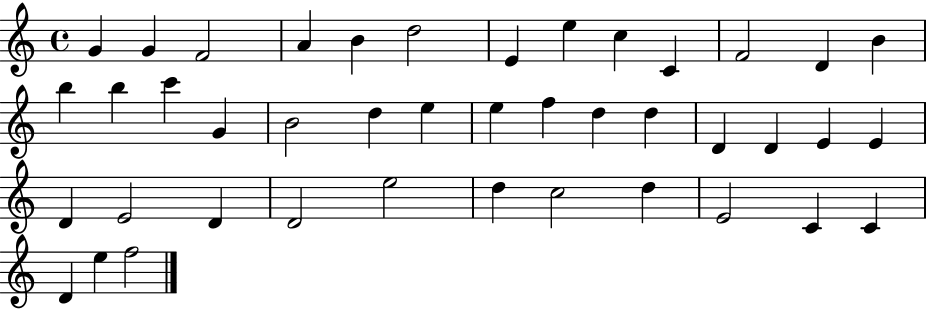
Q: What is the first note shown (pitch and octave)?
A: G4